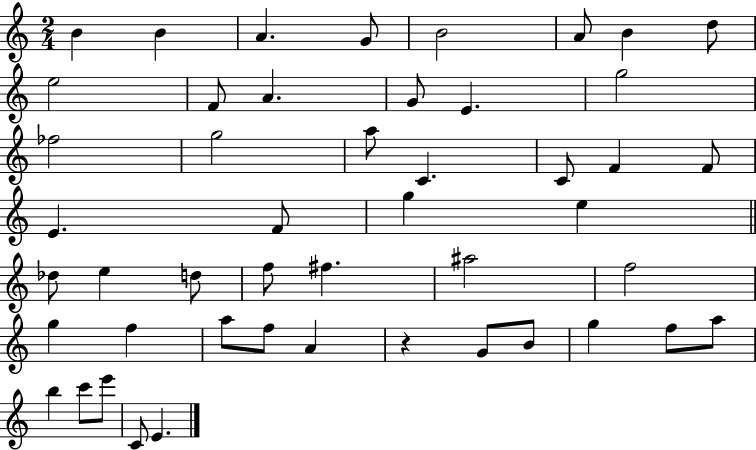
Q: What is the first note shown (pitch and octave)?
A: B4